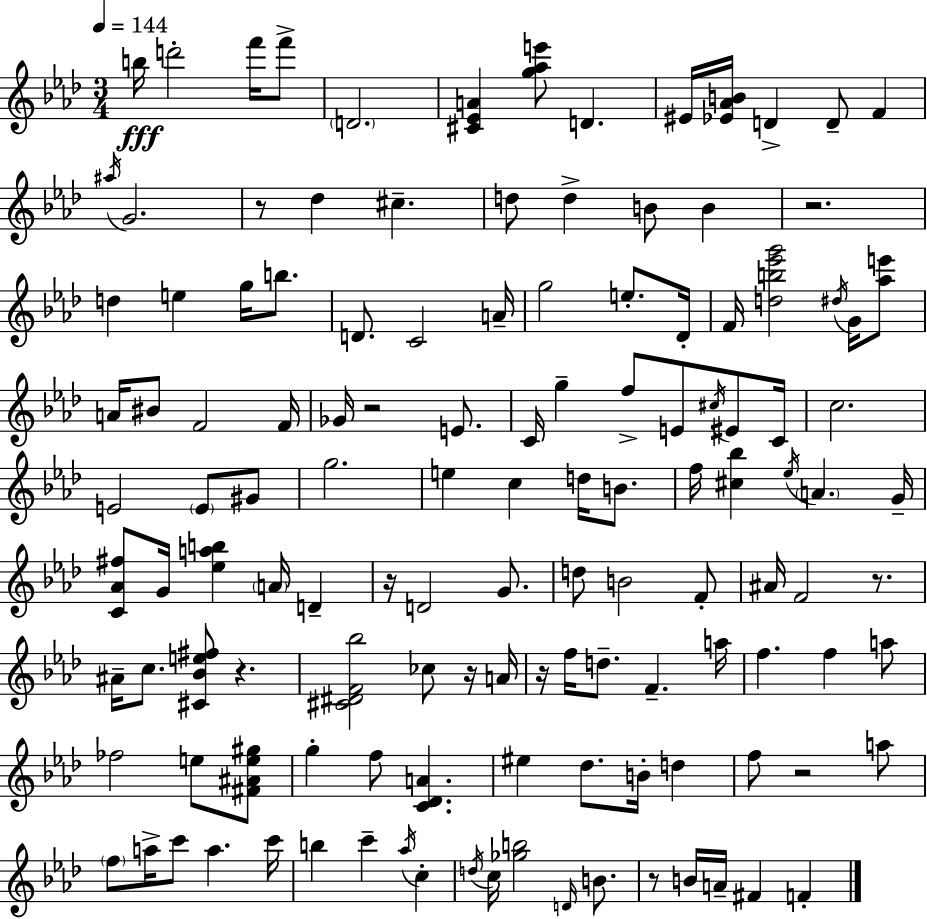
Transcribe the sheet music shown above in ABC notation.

X:1
T:
M:3/4
L:1/8
Q:1/4=144
K:Ab
!fff!=b/2 .=d'4 f'/2 !accent!f' | =D6 | [^CE=A]2 [g_a=e'] =D3 | ^E/2 [_EA=B]/2 !accent!=D2 !tenuto!=D F2 |
{/^a/2} G6 | z d2 !tenuto!^c3 | =d !accent!=d2 =B =B2 | z6 |
=d2 =e2 g/2 =b3/2 | =D3/2 C4 !tenuto!=A/2 | g4 .=e3/2 .D/2 | F/2 [=d=be'g']4 {/^d/2} G/2 [a=e'] |
=A/2 ^B F4 F/2 | _G/2 z4 =E3/2 | C/2 !tenuto!g2 !accent!f =E {/^c/2} ^E =C/2 | c6 |
=E4 =E ^G | g6 | =e2 c2 =d/2 =B3/2 | f/2 [^cb]2 {/e/2} =A3 !tenuto!G/2 |
[CA^f] G/2 [e=a=b]2 =A/2 !tenuto!=D2 | z/2 =D4 G3/2 | =d =B4 .F | ^A/2 F4 z3/2 |
!tenuto!^A/2 c3/2 [^CB=e^f] z3 | [^C^DFb]4 _c z/2 =A/2 | z/2 f/2 !tenuto!=d3/2 !tenuto!F3 =a/2 | f3 f2 =a |
_f4 =e [^F^A=e^g] | .g2 f [CD=A]3 | ^e2 d3/2 .=B/2 =d2 | f z4 =a |
f !accent!=a/2 c' =a3 c'/2 | =b2 !tenuto!c'2 {/a/2} .c2 | {/=d/2} c/2 [_g=b]4 {=D/2} =B3/2 | z =B/2 !tenuto!=A/2 ^F2 .=F2 |]